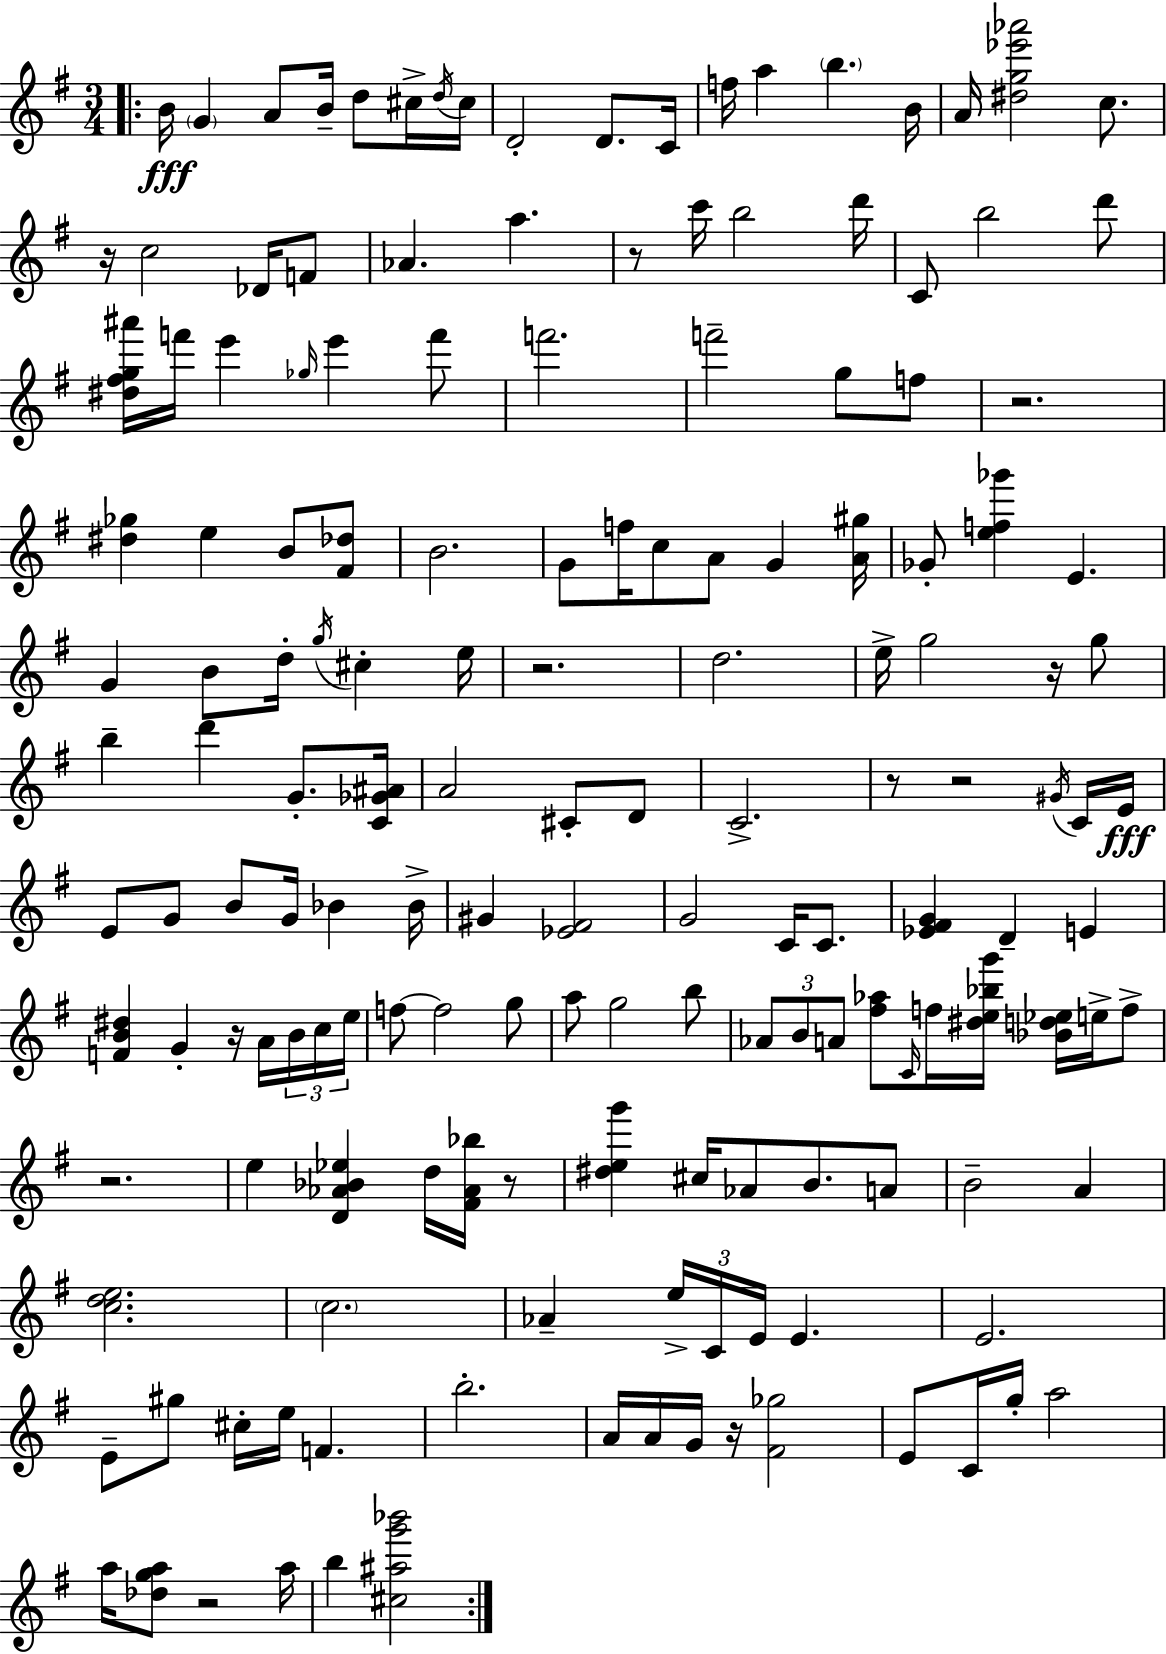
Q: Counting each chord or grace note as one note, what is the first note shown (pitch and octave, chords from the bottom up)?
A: B4